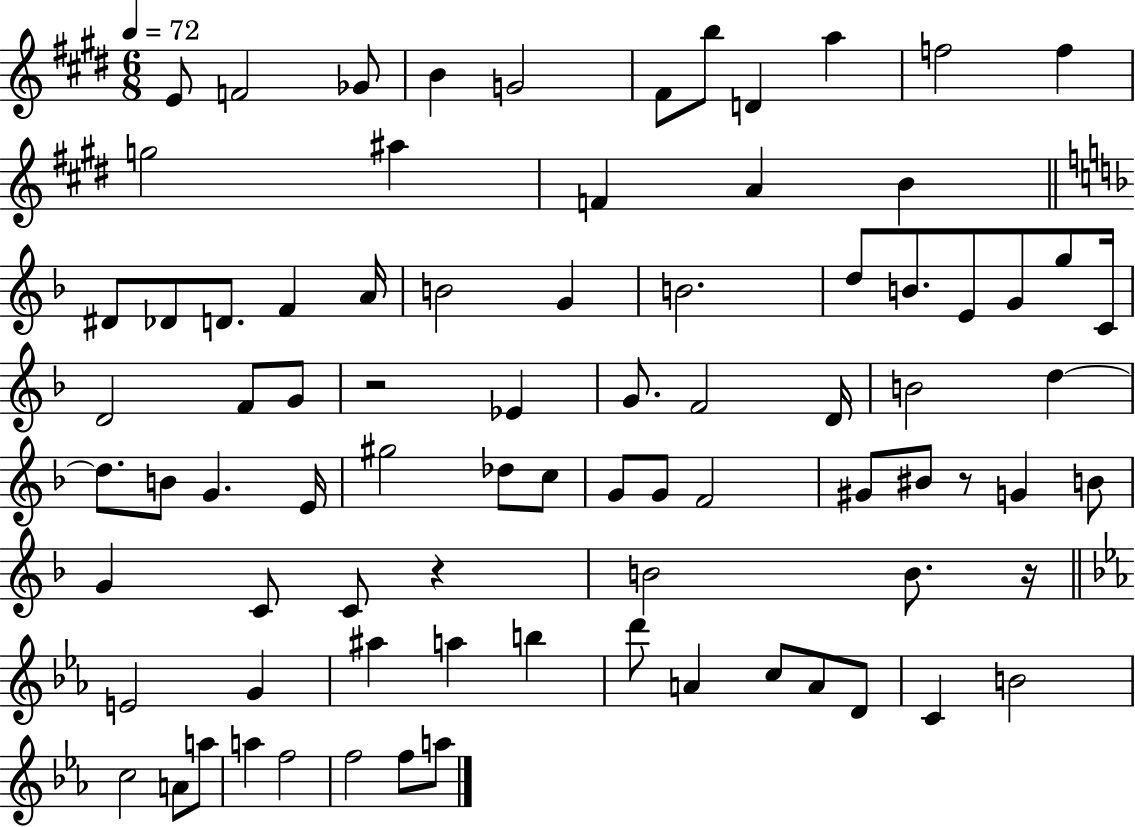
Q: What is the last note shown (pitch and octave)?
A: A5